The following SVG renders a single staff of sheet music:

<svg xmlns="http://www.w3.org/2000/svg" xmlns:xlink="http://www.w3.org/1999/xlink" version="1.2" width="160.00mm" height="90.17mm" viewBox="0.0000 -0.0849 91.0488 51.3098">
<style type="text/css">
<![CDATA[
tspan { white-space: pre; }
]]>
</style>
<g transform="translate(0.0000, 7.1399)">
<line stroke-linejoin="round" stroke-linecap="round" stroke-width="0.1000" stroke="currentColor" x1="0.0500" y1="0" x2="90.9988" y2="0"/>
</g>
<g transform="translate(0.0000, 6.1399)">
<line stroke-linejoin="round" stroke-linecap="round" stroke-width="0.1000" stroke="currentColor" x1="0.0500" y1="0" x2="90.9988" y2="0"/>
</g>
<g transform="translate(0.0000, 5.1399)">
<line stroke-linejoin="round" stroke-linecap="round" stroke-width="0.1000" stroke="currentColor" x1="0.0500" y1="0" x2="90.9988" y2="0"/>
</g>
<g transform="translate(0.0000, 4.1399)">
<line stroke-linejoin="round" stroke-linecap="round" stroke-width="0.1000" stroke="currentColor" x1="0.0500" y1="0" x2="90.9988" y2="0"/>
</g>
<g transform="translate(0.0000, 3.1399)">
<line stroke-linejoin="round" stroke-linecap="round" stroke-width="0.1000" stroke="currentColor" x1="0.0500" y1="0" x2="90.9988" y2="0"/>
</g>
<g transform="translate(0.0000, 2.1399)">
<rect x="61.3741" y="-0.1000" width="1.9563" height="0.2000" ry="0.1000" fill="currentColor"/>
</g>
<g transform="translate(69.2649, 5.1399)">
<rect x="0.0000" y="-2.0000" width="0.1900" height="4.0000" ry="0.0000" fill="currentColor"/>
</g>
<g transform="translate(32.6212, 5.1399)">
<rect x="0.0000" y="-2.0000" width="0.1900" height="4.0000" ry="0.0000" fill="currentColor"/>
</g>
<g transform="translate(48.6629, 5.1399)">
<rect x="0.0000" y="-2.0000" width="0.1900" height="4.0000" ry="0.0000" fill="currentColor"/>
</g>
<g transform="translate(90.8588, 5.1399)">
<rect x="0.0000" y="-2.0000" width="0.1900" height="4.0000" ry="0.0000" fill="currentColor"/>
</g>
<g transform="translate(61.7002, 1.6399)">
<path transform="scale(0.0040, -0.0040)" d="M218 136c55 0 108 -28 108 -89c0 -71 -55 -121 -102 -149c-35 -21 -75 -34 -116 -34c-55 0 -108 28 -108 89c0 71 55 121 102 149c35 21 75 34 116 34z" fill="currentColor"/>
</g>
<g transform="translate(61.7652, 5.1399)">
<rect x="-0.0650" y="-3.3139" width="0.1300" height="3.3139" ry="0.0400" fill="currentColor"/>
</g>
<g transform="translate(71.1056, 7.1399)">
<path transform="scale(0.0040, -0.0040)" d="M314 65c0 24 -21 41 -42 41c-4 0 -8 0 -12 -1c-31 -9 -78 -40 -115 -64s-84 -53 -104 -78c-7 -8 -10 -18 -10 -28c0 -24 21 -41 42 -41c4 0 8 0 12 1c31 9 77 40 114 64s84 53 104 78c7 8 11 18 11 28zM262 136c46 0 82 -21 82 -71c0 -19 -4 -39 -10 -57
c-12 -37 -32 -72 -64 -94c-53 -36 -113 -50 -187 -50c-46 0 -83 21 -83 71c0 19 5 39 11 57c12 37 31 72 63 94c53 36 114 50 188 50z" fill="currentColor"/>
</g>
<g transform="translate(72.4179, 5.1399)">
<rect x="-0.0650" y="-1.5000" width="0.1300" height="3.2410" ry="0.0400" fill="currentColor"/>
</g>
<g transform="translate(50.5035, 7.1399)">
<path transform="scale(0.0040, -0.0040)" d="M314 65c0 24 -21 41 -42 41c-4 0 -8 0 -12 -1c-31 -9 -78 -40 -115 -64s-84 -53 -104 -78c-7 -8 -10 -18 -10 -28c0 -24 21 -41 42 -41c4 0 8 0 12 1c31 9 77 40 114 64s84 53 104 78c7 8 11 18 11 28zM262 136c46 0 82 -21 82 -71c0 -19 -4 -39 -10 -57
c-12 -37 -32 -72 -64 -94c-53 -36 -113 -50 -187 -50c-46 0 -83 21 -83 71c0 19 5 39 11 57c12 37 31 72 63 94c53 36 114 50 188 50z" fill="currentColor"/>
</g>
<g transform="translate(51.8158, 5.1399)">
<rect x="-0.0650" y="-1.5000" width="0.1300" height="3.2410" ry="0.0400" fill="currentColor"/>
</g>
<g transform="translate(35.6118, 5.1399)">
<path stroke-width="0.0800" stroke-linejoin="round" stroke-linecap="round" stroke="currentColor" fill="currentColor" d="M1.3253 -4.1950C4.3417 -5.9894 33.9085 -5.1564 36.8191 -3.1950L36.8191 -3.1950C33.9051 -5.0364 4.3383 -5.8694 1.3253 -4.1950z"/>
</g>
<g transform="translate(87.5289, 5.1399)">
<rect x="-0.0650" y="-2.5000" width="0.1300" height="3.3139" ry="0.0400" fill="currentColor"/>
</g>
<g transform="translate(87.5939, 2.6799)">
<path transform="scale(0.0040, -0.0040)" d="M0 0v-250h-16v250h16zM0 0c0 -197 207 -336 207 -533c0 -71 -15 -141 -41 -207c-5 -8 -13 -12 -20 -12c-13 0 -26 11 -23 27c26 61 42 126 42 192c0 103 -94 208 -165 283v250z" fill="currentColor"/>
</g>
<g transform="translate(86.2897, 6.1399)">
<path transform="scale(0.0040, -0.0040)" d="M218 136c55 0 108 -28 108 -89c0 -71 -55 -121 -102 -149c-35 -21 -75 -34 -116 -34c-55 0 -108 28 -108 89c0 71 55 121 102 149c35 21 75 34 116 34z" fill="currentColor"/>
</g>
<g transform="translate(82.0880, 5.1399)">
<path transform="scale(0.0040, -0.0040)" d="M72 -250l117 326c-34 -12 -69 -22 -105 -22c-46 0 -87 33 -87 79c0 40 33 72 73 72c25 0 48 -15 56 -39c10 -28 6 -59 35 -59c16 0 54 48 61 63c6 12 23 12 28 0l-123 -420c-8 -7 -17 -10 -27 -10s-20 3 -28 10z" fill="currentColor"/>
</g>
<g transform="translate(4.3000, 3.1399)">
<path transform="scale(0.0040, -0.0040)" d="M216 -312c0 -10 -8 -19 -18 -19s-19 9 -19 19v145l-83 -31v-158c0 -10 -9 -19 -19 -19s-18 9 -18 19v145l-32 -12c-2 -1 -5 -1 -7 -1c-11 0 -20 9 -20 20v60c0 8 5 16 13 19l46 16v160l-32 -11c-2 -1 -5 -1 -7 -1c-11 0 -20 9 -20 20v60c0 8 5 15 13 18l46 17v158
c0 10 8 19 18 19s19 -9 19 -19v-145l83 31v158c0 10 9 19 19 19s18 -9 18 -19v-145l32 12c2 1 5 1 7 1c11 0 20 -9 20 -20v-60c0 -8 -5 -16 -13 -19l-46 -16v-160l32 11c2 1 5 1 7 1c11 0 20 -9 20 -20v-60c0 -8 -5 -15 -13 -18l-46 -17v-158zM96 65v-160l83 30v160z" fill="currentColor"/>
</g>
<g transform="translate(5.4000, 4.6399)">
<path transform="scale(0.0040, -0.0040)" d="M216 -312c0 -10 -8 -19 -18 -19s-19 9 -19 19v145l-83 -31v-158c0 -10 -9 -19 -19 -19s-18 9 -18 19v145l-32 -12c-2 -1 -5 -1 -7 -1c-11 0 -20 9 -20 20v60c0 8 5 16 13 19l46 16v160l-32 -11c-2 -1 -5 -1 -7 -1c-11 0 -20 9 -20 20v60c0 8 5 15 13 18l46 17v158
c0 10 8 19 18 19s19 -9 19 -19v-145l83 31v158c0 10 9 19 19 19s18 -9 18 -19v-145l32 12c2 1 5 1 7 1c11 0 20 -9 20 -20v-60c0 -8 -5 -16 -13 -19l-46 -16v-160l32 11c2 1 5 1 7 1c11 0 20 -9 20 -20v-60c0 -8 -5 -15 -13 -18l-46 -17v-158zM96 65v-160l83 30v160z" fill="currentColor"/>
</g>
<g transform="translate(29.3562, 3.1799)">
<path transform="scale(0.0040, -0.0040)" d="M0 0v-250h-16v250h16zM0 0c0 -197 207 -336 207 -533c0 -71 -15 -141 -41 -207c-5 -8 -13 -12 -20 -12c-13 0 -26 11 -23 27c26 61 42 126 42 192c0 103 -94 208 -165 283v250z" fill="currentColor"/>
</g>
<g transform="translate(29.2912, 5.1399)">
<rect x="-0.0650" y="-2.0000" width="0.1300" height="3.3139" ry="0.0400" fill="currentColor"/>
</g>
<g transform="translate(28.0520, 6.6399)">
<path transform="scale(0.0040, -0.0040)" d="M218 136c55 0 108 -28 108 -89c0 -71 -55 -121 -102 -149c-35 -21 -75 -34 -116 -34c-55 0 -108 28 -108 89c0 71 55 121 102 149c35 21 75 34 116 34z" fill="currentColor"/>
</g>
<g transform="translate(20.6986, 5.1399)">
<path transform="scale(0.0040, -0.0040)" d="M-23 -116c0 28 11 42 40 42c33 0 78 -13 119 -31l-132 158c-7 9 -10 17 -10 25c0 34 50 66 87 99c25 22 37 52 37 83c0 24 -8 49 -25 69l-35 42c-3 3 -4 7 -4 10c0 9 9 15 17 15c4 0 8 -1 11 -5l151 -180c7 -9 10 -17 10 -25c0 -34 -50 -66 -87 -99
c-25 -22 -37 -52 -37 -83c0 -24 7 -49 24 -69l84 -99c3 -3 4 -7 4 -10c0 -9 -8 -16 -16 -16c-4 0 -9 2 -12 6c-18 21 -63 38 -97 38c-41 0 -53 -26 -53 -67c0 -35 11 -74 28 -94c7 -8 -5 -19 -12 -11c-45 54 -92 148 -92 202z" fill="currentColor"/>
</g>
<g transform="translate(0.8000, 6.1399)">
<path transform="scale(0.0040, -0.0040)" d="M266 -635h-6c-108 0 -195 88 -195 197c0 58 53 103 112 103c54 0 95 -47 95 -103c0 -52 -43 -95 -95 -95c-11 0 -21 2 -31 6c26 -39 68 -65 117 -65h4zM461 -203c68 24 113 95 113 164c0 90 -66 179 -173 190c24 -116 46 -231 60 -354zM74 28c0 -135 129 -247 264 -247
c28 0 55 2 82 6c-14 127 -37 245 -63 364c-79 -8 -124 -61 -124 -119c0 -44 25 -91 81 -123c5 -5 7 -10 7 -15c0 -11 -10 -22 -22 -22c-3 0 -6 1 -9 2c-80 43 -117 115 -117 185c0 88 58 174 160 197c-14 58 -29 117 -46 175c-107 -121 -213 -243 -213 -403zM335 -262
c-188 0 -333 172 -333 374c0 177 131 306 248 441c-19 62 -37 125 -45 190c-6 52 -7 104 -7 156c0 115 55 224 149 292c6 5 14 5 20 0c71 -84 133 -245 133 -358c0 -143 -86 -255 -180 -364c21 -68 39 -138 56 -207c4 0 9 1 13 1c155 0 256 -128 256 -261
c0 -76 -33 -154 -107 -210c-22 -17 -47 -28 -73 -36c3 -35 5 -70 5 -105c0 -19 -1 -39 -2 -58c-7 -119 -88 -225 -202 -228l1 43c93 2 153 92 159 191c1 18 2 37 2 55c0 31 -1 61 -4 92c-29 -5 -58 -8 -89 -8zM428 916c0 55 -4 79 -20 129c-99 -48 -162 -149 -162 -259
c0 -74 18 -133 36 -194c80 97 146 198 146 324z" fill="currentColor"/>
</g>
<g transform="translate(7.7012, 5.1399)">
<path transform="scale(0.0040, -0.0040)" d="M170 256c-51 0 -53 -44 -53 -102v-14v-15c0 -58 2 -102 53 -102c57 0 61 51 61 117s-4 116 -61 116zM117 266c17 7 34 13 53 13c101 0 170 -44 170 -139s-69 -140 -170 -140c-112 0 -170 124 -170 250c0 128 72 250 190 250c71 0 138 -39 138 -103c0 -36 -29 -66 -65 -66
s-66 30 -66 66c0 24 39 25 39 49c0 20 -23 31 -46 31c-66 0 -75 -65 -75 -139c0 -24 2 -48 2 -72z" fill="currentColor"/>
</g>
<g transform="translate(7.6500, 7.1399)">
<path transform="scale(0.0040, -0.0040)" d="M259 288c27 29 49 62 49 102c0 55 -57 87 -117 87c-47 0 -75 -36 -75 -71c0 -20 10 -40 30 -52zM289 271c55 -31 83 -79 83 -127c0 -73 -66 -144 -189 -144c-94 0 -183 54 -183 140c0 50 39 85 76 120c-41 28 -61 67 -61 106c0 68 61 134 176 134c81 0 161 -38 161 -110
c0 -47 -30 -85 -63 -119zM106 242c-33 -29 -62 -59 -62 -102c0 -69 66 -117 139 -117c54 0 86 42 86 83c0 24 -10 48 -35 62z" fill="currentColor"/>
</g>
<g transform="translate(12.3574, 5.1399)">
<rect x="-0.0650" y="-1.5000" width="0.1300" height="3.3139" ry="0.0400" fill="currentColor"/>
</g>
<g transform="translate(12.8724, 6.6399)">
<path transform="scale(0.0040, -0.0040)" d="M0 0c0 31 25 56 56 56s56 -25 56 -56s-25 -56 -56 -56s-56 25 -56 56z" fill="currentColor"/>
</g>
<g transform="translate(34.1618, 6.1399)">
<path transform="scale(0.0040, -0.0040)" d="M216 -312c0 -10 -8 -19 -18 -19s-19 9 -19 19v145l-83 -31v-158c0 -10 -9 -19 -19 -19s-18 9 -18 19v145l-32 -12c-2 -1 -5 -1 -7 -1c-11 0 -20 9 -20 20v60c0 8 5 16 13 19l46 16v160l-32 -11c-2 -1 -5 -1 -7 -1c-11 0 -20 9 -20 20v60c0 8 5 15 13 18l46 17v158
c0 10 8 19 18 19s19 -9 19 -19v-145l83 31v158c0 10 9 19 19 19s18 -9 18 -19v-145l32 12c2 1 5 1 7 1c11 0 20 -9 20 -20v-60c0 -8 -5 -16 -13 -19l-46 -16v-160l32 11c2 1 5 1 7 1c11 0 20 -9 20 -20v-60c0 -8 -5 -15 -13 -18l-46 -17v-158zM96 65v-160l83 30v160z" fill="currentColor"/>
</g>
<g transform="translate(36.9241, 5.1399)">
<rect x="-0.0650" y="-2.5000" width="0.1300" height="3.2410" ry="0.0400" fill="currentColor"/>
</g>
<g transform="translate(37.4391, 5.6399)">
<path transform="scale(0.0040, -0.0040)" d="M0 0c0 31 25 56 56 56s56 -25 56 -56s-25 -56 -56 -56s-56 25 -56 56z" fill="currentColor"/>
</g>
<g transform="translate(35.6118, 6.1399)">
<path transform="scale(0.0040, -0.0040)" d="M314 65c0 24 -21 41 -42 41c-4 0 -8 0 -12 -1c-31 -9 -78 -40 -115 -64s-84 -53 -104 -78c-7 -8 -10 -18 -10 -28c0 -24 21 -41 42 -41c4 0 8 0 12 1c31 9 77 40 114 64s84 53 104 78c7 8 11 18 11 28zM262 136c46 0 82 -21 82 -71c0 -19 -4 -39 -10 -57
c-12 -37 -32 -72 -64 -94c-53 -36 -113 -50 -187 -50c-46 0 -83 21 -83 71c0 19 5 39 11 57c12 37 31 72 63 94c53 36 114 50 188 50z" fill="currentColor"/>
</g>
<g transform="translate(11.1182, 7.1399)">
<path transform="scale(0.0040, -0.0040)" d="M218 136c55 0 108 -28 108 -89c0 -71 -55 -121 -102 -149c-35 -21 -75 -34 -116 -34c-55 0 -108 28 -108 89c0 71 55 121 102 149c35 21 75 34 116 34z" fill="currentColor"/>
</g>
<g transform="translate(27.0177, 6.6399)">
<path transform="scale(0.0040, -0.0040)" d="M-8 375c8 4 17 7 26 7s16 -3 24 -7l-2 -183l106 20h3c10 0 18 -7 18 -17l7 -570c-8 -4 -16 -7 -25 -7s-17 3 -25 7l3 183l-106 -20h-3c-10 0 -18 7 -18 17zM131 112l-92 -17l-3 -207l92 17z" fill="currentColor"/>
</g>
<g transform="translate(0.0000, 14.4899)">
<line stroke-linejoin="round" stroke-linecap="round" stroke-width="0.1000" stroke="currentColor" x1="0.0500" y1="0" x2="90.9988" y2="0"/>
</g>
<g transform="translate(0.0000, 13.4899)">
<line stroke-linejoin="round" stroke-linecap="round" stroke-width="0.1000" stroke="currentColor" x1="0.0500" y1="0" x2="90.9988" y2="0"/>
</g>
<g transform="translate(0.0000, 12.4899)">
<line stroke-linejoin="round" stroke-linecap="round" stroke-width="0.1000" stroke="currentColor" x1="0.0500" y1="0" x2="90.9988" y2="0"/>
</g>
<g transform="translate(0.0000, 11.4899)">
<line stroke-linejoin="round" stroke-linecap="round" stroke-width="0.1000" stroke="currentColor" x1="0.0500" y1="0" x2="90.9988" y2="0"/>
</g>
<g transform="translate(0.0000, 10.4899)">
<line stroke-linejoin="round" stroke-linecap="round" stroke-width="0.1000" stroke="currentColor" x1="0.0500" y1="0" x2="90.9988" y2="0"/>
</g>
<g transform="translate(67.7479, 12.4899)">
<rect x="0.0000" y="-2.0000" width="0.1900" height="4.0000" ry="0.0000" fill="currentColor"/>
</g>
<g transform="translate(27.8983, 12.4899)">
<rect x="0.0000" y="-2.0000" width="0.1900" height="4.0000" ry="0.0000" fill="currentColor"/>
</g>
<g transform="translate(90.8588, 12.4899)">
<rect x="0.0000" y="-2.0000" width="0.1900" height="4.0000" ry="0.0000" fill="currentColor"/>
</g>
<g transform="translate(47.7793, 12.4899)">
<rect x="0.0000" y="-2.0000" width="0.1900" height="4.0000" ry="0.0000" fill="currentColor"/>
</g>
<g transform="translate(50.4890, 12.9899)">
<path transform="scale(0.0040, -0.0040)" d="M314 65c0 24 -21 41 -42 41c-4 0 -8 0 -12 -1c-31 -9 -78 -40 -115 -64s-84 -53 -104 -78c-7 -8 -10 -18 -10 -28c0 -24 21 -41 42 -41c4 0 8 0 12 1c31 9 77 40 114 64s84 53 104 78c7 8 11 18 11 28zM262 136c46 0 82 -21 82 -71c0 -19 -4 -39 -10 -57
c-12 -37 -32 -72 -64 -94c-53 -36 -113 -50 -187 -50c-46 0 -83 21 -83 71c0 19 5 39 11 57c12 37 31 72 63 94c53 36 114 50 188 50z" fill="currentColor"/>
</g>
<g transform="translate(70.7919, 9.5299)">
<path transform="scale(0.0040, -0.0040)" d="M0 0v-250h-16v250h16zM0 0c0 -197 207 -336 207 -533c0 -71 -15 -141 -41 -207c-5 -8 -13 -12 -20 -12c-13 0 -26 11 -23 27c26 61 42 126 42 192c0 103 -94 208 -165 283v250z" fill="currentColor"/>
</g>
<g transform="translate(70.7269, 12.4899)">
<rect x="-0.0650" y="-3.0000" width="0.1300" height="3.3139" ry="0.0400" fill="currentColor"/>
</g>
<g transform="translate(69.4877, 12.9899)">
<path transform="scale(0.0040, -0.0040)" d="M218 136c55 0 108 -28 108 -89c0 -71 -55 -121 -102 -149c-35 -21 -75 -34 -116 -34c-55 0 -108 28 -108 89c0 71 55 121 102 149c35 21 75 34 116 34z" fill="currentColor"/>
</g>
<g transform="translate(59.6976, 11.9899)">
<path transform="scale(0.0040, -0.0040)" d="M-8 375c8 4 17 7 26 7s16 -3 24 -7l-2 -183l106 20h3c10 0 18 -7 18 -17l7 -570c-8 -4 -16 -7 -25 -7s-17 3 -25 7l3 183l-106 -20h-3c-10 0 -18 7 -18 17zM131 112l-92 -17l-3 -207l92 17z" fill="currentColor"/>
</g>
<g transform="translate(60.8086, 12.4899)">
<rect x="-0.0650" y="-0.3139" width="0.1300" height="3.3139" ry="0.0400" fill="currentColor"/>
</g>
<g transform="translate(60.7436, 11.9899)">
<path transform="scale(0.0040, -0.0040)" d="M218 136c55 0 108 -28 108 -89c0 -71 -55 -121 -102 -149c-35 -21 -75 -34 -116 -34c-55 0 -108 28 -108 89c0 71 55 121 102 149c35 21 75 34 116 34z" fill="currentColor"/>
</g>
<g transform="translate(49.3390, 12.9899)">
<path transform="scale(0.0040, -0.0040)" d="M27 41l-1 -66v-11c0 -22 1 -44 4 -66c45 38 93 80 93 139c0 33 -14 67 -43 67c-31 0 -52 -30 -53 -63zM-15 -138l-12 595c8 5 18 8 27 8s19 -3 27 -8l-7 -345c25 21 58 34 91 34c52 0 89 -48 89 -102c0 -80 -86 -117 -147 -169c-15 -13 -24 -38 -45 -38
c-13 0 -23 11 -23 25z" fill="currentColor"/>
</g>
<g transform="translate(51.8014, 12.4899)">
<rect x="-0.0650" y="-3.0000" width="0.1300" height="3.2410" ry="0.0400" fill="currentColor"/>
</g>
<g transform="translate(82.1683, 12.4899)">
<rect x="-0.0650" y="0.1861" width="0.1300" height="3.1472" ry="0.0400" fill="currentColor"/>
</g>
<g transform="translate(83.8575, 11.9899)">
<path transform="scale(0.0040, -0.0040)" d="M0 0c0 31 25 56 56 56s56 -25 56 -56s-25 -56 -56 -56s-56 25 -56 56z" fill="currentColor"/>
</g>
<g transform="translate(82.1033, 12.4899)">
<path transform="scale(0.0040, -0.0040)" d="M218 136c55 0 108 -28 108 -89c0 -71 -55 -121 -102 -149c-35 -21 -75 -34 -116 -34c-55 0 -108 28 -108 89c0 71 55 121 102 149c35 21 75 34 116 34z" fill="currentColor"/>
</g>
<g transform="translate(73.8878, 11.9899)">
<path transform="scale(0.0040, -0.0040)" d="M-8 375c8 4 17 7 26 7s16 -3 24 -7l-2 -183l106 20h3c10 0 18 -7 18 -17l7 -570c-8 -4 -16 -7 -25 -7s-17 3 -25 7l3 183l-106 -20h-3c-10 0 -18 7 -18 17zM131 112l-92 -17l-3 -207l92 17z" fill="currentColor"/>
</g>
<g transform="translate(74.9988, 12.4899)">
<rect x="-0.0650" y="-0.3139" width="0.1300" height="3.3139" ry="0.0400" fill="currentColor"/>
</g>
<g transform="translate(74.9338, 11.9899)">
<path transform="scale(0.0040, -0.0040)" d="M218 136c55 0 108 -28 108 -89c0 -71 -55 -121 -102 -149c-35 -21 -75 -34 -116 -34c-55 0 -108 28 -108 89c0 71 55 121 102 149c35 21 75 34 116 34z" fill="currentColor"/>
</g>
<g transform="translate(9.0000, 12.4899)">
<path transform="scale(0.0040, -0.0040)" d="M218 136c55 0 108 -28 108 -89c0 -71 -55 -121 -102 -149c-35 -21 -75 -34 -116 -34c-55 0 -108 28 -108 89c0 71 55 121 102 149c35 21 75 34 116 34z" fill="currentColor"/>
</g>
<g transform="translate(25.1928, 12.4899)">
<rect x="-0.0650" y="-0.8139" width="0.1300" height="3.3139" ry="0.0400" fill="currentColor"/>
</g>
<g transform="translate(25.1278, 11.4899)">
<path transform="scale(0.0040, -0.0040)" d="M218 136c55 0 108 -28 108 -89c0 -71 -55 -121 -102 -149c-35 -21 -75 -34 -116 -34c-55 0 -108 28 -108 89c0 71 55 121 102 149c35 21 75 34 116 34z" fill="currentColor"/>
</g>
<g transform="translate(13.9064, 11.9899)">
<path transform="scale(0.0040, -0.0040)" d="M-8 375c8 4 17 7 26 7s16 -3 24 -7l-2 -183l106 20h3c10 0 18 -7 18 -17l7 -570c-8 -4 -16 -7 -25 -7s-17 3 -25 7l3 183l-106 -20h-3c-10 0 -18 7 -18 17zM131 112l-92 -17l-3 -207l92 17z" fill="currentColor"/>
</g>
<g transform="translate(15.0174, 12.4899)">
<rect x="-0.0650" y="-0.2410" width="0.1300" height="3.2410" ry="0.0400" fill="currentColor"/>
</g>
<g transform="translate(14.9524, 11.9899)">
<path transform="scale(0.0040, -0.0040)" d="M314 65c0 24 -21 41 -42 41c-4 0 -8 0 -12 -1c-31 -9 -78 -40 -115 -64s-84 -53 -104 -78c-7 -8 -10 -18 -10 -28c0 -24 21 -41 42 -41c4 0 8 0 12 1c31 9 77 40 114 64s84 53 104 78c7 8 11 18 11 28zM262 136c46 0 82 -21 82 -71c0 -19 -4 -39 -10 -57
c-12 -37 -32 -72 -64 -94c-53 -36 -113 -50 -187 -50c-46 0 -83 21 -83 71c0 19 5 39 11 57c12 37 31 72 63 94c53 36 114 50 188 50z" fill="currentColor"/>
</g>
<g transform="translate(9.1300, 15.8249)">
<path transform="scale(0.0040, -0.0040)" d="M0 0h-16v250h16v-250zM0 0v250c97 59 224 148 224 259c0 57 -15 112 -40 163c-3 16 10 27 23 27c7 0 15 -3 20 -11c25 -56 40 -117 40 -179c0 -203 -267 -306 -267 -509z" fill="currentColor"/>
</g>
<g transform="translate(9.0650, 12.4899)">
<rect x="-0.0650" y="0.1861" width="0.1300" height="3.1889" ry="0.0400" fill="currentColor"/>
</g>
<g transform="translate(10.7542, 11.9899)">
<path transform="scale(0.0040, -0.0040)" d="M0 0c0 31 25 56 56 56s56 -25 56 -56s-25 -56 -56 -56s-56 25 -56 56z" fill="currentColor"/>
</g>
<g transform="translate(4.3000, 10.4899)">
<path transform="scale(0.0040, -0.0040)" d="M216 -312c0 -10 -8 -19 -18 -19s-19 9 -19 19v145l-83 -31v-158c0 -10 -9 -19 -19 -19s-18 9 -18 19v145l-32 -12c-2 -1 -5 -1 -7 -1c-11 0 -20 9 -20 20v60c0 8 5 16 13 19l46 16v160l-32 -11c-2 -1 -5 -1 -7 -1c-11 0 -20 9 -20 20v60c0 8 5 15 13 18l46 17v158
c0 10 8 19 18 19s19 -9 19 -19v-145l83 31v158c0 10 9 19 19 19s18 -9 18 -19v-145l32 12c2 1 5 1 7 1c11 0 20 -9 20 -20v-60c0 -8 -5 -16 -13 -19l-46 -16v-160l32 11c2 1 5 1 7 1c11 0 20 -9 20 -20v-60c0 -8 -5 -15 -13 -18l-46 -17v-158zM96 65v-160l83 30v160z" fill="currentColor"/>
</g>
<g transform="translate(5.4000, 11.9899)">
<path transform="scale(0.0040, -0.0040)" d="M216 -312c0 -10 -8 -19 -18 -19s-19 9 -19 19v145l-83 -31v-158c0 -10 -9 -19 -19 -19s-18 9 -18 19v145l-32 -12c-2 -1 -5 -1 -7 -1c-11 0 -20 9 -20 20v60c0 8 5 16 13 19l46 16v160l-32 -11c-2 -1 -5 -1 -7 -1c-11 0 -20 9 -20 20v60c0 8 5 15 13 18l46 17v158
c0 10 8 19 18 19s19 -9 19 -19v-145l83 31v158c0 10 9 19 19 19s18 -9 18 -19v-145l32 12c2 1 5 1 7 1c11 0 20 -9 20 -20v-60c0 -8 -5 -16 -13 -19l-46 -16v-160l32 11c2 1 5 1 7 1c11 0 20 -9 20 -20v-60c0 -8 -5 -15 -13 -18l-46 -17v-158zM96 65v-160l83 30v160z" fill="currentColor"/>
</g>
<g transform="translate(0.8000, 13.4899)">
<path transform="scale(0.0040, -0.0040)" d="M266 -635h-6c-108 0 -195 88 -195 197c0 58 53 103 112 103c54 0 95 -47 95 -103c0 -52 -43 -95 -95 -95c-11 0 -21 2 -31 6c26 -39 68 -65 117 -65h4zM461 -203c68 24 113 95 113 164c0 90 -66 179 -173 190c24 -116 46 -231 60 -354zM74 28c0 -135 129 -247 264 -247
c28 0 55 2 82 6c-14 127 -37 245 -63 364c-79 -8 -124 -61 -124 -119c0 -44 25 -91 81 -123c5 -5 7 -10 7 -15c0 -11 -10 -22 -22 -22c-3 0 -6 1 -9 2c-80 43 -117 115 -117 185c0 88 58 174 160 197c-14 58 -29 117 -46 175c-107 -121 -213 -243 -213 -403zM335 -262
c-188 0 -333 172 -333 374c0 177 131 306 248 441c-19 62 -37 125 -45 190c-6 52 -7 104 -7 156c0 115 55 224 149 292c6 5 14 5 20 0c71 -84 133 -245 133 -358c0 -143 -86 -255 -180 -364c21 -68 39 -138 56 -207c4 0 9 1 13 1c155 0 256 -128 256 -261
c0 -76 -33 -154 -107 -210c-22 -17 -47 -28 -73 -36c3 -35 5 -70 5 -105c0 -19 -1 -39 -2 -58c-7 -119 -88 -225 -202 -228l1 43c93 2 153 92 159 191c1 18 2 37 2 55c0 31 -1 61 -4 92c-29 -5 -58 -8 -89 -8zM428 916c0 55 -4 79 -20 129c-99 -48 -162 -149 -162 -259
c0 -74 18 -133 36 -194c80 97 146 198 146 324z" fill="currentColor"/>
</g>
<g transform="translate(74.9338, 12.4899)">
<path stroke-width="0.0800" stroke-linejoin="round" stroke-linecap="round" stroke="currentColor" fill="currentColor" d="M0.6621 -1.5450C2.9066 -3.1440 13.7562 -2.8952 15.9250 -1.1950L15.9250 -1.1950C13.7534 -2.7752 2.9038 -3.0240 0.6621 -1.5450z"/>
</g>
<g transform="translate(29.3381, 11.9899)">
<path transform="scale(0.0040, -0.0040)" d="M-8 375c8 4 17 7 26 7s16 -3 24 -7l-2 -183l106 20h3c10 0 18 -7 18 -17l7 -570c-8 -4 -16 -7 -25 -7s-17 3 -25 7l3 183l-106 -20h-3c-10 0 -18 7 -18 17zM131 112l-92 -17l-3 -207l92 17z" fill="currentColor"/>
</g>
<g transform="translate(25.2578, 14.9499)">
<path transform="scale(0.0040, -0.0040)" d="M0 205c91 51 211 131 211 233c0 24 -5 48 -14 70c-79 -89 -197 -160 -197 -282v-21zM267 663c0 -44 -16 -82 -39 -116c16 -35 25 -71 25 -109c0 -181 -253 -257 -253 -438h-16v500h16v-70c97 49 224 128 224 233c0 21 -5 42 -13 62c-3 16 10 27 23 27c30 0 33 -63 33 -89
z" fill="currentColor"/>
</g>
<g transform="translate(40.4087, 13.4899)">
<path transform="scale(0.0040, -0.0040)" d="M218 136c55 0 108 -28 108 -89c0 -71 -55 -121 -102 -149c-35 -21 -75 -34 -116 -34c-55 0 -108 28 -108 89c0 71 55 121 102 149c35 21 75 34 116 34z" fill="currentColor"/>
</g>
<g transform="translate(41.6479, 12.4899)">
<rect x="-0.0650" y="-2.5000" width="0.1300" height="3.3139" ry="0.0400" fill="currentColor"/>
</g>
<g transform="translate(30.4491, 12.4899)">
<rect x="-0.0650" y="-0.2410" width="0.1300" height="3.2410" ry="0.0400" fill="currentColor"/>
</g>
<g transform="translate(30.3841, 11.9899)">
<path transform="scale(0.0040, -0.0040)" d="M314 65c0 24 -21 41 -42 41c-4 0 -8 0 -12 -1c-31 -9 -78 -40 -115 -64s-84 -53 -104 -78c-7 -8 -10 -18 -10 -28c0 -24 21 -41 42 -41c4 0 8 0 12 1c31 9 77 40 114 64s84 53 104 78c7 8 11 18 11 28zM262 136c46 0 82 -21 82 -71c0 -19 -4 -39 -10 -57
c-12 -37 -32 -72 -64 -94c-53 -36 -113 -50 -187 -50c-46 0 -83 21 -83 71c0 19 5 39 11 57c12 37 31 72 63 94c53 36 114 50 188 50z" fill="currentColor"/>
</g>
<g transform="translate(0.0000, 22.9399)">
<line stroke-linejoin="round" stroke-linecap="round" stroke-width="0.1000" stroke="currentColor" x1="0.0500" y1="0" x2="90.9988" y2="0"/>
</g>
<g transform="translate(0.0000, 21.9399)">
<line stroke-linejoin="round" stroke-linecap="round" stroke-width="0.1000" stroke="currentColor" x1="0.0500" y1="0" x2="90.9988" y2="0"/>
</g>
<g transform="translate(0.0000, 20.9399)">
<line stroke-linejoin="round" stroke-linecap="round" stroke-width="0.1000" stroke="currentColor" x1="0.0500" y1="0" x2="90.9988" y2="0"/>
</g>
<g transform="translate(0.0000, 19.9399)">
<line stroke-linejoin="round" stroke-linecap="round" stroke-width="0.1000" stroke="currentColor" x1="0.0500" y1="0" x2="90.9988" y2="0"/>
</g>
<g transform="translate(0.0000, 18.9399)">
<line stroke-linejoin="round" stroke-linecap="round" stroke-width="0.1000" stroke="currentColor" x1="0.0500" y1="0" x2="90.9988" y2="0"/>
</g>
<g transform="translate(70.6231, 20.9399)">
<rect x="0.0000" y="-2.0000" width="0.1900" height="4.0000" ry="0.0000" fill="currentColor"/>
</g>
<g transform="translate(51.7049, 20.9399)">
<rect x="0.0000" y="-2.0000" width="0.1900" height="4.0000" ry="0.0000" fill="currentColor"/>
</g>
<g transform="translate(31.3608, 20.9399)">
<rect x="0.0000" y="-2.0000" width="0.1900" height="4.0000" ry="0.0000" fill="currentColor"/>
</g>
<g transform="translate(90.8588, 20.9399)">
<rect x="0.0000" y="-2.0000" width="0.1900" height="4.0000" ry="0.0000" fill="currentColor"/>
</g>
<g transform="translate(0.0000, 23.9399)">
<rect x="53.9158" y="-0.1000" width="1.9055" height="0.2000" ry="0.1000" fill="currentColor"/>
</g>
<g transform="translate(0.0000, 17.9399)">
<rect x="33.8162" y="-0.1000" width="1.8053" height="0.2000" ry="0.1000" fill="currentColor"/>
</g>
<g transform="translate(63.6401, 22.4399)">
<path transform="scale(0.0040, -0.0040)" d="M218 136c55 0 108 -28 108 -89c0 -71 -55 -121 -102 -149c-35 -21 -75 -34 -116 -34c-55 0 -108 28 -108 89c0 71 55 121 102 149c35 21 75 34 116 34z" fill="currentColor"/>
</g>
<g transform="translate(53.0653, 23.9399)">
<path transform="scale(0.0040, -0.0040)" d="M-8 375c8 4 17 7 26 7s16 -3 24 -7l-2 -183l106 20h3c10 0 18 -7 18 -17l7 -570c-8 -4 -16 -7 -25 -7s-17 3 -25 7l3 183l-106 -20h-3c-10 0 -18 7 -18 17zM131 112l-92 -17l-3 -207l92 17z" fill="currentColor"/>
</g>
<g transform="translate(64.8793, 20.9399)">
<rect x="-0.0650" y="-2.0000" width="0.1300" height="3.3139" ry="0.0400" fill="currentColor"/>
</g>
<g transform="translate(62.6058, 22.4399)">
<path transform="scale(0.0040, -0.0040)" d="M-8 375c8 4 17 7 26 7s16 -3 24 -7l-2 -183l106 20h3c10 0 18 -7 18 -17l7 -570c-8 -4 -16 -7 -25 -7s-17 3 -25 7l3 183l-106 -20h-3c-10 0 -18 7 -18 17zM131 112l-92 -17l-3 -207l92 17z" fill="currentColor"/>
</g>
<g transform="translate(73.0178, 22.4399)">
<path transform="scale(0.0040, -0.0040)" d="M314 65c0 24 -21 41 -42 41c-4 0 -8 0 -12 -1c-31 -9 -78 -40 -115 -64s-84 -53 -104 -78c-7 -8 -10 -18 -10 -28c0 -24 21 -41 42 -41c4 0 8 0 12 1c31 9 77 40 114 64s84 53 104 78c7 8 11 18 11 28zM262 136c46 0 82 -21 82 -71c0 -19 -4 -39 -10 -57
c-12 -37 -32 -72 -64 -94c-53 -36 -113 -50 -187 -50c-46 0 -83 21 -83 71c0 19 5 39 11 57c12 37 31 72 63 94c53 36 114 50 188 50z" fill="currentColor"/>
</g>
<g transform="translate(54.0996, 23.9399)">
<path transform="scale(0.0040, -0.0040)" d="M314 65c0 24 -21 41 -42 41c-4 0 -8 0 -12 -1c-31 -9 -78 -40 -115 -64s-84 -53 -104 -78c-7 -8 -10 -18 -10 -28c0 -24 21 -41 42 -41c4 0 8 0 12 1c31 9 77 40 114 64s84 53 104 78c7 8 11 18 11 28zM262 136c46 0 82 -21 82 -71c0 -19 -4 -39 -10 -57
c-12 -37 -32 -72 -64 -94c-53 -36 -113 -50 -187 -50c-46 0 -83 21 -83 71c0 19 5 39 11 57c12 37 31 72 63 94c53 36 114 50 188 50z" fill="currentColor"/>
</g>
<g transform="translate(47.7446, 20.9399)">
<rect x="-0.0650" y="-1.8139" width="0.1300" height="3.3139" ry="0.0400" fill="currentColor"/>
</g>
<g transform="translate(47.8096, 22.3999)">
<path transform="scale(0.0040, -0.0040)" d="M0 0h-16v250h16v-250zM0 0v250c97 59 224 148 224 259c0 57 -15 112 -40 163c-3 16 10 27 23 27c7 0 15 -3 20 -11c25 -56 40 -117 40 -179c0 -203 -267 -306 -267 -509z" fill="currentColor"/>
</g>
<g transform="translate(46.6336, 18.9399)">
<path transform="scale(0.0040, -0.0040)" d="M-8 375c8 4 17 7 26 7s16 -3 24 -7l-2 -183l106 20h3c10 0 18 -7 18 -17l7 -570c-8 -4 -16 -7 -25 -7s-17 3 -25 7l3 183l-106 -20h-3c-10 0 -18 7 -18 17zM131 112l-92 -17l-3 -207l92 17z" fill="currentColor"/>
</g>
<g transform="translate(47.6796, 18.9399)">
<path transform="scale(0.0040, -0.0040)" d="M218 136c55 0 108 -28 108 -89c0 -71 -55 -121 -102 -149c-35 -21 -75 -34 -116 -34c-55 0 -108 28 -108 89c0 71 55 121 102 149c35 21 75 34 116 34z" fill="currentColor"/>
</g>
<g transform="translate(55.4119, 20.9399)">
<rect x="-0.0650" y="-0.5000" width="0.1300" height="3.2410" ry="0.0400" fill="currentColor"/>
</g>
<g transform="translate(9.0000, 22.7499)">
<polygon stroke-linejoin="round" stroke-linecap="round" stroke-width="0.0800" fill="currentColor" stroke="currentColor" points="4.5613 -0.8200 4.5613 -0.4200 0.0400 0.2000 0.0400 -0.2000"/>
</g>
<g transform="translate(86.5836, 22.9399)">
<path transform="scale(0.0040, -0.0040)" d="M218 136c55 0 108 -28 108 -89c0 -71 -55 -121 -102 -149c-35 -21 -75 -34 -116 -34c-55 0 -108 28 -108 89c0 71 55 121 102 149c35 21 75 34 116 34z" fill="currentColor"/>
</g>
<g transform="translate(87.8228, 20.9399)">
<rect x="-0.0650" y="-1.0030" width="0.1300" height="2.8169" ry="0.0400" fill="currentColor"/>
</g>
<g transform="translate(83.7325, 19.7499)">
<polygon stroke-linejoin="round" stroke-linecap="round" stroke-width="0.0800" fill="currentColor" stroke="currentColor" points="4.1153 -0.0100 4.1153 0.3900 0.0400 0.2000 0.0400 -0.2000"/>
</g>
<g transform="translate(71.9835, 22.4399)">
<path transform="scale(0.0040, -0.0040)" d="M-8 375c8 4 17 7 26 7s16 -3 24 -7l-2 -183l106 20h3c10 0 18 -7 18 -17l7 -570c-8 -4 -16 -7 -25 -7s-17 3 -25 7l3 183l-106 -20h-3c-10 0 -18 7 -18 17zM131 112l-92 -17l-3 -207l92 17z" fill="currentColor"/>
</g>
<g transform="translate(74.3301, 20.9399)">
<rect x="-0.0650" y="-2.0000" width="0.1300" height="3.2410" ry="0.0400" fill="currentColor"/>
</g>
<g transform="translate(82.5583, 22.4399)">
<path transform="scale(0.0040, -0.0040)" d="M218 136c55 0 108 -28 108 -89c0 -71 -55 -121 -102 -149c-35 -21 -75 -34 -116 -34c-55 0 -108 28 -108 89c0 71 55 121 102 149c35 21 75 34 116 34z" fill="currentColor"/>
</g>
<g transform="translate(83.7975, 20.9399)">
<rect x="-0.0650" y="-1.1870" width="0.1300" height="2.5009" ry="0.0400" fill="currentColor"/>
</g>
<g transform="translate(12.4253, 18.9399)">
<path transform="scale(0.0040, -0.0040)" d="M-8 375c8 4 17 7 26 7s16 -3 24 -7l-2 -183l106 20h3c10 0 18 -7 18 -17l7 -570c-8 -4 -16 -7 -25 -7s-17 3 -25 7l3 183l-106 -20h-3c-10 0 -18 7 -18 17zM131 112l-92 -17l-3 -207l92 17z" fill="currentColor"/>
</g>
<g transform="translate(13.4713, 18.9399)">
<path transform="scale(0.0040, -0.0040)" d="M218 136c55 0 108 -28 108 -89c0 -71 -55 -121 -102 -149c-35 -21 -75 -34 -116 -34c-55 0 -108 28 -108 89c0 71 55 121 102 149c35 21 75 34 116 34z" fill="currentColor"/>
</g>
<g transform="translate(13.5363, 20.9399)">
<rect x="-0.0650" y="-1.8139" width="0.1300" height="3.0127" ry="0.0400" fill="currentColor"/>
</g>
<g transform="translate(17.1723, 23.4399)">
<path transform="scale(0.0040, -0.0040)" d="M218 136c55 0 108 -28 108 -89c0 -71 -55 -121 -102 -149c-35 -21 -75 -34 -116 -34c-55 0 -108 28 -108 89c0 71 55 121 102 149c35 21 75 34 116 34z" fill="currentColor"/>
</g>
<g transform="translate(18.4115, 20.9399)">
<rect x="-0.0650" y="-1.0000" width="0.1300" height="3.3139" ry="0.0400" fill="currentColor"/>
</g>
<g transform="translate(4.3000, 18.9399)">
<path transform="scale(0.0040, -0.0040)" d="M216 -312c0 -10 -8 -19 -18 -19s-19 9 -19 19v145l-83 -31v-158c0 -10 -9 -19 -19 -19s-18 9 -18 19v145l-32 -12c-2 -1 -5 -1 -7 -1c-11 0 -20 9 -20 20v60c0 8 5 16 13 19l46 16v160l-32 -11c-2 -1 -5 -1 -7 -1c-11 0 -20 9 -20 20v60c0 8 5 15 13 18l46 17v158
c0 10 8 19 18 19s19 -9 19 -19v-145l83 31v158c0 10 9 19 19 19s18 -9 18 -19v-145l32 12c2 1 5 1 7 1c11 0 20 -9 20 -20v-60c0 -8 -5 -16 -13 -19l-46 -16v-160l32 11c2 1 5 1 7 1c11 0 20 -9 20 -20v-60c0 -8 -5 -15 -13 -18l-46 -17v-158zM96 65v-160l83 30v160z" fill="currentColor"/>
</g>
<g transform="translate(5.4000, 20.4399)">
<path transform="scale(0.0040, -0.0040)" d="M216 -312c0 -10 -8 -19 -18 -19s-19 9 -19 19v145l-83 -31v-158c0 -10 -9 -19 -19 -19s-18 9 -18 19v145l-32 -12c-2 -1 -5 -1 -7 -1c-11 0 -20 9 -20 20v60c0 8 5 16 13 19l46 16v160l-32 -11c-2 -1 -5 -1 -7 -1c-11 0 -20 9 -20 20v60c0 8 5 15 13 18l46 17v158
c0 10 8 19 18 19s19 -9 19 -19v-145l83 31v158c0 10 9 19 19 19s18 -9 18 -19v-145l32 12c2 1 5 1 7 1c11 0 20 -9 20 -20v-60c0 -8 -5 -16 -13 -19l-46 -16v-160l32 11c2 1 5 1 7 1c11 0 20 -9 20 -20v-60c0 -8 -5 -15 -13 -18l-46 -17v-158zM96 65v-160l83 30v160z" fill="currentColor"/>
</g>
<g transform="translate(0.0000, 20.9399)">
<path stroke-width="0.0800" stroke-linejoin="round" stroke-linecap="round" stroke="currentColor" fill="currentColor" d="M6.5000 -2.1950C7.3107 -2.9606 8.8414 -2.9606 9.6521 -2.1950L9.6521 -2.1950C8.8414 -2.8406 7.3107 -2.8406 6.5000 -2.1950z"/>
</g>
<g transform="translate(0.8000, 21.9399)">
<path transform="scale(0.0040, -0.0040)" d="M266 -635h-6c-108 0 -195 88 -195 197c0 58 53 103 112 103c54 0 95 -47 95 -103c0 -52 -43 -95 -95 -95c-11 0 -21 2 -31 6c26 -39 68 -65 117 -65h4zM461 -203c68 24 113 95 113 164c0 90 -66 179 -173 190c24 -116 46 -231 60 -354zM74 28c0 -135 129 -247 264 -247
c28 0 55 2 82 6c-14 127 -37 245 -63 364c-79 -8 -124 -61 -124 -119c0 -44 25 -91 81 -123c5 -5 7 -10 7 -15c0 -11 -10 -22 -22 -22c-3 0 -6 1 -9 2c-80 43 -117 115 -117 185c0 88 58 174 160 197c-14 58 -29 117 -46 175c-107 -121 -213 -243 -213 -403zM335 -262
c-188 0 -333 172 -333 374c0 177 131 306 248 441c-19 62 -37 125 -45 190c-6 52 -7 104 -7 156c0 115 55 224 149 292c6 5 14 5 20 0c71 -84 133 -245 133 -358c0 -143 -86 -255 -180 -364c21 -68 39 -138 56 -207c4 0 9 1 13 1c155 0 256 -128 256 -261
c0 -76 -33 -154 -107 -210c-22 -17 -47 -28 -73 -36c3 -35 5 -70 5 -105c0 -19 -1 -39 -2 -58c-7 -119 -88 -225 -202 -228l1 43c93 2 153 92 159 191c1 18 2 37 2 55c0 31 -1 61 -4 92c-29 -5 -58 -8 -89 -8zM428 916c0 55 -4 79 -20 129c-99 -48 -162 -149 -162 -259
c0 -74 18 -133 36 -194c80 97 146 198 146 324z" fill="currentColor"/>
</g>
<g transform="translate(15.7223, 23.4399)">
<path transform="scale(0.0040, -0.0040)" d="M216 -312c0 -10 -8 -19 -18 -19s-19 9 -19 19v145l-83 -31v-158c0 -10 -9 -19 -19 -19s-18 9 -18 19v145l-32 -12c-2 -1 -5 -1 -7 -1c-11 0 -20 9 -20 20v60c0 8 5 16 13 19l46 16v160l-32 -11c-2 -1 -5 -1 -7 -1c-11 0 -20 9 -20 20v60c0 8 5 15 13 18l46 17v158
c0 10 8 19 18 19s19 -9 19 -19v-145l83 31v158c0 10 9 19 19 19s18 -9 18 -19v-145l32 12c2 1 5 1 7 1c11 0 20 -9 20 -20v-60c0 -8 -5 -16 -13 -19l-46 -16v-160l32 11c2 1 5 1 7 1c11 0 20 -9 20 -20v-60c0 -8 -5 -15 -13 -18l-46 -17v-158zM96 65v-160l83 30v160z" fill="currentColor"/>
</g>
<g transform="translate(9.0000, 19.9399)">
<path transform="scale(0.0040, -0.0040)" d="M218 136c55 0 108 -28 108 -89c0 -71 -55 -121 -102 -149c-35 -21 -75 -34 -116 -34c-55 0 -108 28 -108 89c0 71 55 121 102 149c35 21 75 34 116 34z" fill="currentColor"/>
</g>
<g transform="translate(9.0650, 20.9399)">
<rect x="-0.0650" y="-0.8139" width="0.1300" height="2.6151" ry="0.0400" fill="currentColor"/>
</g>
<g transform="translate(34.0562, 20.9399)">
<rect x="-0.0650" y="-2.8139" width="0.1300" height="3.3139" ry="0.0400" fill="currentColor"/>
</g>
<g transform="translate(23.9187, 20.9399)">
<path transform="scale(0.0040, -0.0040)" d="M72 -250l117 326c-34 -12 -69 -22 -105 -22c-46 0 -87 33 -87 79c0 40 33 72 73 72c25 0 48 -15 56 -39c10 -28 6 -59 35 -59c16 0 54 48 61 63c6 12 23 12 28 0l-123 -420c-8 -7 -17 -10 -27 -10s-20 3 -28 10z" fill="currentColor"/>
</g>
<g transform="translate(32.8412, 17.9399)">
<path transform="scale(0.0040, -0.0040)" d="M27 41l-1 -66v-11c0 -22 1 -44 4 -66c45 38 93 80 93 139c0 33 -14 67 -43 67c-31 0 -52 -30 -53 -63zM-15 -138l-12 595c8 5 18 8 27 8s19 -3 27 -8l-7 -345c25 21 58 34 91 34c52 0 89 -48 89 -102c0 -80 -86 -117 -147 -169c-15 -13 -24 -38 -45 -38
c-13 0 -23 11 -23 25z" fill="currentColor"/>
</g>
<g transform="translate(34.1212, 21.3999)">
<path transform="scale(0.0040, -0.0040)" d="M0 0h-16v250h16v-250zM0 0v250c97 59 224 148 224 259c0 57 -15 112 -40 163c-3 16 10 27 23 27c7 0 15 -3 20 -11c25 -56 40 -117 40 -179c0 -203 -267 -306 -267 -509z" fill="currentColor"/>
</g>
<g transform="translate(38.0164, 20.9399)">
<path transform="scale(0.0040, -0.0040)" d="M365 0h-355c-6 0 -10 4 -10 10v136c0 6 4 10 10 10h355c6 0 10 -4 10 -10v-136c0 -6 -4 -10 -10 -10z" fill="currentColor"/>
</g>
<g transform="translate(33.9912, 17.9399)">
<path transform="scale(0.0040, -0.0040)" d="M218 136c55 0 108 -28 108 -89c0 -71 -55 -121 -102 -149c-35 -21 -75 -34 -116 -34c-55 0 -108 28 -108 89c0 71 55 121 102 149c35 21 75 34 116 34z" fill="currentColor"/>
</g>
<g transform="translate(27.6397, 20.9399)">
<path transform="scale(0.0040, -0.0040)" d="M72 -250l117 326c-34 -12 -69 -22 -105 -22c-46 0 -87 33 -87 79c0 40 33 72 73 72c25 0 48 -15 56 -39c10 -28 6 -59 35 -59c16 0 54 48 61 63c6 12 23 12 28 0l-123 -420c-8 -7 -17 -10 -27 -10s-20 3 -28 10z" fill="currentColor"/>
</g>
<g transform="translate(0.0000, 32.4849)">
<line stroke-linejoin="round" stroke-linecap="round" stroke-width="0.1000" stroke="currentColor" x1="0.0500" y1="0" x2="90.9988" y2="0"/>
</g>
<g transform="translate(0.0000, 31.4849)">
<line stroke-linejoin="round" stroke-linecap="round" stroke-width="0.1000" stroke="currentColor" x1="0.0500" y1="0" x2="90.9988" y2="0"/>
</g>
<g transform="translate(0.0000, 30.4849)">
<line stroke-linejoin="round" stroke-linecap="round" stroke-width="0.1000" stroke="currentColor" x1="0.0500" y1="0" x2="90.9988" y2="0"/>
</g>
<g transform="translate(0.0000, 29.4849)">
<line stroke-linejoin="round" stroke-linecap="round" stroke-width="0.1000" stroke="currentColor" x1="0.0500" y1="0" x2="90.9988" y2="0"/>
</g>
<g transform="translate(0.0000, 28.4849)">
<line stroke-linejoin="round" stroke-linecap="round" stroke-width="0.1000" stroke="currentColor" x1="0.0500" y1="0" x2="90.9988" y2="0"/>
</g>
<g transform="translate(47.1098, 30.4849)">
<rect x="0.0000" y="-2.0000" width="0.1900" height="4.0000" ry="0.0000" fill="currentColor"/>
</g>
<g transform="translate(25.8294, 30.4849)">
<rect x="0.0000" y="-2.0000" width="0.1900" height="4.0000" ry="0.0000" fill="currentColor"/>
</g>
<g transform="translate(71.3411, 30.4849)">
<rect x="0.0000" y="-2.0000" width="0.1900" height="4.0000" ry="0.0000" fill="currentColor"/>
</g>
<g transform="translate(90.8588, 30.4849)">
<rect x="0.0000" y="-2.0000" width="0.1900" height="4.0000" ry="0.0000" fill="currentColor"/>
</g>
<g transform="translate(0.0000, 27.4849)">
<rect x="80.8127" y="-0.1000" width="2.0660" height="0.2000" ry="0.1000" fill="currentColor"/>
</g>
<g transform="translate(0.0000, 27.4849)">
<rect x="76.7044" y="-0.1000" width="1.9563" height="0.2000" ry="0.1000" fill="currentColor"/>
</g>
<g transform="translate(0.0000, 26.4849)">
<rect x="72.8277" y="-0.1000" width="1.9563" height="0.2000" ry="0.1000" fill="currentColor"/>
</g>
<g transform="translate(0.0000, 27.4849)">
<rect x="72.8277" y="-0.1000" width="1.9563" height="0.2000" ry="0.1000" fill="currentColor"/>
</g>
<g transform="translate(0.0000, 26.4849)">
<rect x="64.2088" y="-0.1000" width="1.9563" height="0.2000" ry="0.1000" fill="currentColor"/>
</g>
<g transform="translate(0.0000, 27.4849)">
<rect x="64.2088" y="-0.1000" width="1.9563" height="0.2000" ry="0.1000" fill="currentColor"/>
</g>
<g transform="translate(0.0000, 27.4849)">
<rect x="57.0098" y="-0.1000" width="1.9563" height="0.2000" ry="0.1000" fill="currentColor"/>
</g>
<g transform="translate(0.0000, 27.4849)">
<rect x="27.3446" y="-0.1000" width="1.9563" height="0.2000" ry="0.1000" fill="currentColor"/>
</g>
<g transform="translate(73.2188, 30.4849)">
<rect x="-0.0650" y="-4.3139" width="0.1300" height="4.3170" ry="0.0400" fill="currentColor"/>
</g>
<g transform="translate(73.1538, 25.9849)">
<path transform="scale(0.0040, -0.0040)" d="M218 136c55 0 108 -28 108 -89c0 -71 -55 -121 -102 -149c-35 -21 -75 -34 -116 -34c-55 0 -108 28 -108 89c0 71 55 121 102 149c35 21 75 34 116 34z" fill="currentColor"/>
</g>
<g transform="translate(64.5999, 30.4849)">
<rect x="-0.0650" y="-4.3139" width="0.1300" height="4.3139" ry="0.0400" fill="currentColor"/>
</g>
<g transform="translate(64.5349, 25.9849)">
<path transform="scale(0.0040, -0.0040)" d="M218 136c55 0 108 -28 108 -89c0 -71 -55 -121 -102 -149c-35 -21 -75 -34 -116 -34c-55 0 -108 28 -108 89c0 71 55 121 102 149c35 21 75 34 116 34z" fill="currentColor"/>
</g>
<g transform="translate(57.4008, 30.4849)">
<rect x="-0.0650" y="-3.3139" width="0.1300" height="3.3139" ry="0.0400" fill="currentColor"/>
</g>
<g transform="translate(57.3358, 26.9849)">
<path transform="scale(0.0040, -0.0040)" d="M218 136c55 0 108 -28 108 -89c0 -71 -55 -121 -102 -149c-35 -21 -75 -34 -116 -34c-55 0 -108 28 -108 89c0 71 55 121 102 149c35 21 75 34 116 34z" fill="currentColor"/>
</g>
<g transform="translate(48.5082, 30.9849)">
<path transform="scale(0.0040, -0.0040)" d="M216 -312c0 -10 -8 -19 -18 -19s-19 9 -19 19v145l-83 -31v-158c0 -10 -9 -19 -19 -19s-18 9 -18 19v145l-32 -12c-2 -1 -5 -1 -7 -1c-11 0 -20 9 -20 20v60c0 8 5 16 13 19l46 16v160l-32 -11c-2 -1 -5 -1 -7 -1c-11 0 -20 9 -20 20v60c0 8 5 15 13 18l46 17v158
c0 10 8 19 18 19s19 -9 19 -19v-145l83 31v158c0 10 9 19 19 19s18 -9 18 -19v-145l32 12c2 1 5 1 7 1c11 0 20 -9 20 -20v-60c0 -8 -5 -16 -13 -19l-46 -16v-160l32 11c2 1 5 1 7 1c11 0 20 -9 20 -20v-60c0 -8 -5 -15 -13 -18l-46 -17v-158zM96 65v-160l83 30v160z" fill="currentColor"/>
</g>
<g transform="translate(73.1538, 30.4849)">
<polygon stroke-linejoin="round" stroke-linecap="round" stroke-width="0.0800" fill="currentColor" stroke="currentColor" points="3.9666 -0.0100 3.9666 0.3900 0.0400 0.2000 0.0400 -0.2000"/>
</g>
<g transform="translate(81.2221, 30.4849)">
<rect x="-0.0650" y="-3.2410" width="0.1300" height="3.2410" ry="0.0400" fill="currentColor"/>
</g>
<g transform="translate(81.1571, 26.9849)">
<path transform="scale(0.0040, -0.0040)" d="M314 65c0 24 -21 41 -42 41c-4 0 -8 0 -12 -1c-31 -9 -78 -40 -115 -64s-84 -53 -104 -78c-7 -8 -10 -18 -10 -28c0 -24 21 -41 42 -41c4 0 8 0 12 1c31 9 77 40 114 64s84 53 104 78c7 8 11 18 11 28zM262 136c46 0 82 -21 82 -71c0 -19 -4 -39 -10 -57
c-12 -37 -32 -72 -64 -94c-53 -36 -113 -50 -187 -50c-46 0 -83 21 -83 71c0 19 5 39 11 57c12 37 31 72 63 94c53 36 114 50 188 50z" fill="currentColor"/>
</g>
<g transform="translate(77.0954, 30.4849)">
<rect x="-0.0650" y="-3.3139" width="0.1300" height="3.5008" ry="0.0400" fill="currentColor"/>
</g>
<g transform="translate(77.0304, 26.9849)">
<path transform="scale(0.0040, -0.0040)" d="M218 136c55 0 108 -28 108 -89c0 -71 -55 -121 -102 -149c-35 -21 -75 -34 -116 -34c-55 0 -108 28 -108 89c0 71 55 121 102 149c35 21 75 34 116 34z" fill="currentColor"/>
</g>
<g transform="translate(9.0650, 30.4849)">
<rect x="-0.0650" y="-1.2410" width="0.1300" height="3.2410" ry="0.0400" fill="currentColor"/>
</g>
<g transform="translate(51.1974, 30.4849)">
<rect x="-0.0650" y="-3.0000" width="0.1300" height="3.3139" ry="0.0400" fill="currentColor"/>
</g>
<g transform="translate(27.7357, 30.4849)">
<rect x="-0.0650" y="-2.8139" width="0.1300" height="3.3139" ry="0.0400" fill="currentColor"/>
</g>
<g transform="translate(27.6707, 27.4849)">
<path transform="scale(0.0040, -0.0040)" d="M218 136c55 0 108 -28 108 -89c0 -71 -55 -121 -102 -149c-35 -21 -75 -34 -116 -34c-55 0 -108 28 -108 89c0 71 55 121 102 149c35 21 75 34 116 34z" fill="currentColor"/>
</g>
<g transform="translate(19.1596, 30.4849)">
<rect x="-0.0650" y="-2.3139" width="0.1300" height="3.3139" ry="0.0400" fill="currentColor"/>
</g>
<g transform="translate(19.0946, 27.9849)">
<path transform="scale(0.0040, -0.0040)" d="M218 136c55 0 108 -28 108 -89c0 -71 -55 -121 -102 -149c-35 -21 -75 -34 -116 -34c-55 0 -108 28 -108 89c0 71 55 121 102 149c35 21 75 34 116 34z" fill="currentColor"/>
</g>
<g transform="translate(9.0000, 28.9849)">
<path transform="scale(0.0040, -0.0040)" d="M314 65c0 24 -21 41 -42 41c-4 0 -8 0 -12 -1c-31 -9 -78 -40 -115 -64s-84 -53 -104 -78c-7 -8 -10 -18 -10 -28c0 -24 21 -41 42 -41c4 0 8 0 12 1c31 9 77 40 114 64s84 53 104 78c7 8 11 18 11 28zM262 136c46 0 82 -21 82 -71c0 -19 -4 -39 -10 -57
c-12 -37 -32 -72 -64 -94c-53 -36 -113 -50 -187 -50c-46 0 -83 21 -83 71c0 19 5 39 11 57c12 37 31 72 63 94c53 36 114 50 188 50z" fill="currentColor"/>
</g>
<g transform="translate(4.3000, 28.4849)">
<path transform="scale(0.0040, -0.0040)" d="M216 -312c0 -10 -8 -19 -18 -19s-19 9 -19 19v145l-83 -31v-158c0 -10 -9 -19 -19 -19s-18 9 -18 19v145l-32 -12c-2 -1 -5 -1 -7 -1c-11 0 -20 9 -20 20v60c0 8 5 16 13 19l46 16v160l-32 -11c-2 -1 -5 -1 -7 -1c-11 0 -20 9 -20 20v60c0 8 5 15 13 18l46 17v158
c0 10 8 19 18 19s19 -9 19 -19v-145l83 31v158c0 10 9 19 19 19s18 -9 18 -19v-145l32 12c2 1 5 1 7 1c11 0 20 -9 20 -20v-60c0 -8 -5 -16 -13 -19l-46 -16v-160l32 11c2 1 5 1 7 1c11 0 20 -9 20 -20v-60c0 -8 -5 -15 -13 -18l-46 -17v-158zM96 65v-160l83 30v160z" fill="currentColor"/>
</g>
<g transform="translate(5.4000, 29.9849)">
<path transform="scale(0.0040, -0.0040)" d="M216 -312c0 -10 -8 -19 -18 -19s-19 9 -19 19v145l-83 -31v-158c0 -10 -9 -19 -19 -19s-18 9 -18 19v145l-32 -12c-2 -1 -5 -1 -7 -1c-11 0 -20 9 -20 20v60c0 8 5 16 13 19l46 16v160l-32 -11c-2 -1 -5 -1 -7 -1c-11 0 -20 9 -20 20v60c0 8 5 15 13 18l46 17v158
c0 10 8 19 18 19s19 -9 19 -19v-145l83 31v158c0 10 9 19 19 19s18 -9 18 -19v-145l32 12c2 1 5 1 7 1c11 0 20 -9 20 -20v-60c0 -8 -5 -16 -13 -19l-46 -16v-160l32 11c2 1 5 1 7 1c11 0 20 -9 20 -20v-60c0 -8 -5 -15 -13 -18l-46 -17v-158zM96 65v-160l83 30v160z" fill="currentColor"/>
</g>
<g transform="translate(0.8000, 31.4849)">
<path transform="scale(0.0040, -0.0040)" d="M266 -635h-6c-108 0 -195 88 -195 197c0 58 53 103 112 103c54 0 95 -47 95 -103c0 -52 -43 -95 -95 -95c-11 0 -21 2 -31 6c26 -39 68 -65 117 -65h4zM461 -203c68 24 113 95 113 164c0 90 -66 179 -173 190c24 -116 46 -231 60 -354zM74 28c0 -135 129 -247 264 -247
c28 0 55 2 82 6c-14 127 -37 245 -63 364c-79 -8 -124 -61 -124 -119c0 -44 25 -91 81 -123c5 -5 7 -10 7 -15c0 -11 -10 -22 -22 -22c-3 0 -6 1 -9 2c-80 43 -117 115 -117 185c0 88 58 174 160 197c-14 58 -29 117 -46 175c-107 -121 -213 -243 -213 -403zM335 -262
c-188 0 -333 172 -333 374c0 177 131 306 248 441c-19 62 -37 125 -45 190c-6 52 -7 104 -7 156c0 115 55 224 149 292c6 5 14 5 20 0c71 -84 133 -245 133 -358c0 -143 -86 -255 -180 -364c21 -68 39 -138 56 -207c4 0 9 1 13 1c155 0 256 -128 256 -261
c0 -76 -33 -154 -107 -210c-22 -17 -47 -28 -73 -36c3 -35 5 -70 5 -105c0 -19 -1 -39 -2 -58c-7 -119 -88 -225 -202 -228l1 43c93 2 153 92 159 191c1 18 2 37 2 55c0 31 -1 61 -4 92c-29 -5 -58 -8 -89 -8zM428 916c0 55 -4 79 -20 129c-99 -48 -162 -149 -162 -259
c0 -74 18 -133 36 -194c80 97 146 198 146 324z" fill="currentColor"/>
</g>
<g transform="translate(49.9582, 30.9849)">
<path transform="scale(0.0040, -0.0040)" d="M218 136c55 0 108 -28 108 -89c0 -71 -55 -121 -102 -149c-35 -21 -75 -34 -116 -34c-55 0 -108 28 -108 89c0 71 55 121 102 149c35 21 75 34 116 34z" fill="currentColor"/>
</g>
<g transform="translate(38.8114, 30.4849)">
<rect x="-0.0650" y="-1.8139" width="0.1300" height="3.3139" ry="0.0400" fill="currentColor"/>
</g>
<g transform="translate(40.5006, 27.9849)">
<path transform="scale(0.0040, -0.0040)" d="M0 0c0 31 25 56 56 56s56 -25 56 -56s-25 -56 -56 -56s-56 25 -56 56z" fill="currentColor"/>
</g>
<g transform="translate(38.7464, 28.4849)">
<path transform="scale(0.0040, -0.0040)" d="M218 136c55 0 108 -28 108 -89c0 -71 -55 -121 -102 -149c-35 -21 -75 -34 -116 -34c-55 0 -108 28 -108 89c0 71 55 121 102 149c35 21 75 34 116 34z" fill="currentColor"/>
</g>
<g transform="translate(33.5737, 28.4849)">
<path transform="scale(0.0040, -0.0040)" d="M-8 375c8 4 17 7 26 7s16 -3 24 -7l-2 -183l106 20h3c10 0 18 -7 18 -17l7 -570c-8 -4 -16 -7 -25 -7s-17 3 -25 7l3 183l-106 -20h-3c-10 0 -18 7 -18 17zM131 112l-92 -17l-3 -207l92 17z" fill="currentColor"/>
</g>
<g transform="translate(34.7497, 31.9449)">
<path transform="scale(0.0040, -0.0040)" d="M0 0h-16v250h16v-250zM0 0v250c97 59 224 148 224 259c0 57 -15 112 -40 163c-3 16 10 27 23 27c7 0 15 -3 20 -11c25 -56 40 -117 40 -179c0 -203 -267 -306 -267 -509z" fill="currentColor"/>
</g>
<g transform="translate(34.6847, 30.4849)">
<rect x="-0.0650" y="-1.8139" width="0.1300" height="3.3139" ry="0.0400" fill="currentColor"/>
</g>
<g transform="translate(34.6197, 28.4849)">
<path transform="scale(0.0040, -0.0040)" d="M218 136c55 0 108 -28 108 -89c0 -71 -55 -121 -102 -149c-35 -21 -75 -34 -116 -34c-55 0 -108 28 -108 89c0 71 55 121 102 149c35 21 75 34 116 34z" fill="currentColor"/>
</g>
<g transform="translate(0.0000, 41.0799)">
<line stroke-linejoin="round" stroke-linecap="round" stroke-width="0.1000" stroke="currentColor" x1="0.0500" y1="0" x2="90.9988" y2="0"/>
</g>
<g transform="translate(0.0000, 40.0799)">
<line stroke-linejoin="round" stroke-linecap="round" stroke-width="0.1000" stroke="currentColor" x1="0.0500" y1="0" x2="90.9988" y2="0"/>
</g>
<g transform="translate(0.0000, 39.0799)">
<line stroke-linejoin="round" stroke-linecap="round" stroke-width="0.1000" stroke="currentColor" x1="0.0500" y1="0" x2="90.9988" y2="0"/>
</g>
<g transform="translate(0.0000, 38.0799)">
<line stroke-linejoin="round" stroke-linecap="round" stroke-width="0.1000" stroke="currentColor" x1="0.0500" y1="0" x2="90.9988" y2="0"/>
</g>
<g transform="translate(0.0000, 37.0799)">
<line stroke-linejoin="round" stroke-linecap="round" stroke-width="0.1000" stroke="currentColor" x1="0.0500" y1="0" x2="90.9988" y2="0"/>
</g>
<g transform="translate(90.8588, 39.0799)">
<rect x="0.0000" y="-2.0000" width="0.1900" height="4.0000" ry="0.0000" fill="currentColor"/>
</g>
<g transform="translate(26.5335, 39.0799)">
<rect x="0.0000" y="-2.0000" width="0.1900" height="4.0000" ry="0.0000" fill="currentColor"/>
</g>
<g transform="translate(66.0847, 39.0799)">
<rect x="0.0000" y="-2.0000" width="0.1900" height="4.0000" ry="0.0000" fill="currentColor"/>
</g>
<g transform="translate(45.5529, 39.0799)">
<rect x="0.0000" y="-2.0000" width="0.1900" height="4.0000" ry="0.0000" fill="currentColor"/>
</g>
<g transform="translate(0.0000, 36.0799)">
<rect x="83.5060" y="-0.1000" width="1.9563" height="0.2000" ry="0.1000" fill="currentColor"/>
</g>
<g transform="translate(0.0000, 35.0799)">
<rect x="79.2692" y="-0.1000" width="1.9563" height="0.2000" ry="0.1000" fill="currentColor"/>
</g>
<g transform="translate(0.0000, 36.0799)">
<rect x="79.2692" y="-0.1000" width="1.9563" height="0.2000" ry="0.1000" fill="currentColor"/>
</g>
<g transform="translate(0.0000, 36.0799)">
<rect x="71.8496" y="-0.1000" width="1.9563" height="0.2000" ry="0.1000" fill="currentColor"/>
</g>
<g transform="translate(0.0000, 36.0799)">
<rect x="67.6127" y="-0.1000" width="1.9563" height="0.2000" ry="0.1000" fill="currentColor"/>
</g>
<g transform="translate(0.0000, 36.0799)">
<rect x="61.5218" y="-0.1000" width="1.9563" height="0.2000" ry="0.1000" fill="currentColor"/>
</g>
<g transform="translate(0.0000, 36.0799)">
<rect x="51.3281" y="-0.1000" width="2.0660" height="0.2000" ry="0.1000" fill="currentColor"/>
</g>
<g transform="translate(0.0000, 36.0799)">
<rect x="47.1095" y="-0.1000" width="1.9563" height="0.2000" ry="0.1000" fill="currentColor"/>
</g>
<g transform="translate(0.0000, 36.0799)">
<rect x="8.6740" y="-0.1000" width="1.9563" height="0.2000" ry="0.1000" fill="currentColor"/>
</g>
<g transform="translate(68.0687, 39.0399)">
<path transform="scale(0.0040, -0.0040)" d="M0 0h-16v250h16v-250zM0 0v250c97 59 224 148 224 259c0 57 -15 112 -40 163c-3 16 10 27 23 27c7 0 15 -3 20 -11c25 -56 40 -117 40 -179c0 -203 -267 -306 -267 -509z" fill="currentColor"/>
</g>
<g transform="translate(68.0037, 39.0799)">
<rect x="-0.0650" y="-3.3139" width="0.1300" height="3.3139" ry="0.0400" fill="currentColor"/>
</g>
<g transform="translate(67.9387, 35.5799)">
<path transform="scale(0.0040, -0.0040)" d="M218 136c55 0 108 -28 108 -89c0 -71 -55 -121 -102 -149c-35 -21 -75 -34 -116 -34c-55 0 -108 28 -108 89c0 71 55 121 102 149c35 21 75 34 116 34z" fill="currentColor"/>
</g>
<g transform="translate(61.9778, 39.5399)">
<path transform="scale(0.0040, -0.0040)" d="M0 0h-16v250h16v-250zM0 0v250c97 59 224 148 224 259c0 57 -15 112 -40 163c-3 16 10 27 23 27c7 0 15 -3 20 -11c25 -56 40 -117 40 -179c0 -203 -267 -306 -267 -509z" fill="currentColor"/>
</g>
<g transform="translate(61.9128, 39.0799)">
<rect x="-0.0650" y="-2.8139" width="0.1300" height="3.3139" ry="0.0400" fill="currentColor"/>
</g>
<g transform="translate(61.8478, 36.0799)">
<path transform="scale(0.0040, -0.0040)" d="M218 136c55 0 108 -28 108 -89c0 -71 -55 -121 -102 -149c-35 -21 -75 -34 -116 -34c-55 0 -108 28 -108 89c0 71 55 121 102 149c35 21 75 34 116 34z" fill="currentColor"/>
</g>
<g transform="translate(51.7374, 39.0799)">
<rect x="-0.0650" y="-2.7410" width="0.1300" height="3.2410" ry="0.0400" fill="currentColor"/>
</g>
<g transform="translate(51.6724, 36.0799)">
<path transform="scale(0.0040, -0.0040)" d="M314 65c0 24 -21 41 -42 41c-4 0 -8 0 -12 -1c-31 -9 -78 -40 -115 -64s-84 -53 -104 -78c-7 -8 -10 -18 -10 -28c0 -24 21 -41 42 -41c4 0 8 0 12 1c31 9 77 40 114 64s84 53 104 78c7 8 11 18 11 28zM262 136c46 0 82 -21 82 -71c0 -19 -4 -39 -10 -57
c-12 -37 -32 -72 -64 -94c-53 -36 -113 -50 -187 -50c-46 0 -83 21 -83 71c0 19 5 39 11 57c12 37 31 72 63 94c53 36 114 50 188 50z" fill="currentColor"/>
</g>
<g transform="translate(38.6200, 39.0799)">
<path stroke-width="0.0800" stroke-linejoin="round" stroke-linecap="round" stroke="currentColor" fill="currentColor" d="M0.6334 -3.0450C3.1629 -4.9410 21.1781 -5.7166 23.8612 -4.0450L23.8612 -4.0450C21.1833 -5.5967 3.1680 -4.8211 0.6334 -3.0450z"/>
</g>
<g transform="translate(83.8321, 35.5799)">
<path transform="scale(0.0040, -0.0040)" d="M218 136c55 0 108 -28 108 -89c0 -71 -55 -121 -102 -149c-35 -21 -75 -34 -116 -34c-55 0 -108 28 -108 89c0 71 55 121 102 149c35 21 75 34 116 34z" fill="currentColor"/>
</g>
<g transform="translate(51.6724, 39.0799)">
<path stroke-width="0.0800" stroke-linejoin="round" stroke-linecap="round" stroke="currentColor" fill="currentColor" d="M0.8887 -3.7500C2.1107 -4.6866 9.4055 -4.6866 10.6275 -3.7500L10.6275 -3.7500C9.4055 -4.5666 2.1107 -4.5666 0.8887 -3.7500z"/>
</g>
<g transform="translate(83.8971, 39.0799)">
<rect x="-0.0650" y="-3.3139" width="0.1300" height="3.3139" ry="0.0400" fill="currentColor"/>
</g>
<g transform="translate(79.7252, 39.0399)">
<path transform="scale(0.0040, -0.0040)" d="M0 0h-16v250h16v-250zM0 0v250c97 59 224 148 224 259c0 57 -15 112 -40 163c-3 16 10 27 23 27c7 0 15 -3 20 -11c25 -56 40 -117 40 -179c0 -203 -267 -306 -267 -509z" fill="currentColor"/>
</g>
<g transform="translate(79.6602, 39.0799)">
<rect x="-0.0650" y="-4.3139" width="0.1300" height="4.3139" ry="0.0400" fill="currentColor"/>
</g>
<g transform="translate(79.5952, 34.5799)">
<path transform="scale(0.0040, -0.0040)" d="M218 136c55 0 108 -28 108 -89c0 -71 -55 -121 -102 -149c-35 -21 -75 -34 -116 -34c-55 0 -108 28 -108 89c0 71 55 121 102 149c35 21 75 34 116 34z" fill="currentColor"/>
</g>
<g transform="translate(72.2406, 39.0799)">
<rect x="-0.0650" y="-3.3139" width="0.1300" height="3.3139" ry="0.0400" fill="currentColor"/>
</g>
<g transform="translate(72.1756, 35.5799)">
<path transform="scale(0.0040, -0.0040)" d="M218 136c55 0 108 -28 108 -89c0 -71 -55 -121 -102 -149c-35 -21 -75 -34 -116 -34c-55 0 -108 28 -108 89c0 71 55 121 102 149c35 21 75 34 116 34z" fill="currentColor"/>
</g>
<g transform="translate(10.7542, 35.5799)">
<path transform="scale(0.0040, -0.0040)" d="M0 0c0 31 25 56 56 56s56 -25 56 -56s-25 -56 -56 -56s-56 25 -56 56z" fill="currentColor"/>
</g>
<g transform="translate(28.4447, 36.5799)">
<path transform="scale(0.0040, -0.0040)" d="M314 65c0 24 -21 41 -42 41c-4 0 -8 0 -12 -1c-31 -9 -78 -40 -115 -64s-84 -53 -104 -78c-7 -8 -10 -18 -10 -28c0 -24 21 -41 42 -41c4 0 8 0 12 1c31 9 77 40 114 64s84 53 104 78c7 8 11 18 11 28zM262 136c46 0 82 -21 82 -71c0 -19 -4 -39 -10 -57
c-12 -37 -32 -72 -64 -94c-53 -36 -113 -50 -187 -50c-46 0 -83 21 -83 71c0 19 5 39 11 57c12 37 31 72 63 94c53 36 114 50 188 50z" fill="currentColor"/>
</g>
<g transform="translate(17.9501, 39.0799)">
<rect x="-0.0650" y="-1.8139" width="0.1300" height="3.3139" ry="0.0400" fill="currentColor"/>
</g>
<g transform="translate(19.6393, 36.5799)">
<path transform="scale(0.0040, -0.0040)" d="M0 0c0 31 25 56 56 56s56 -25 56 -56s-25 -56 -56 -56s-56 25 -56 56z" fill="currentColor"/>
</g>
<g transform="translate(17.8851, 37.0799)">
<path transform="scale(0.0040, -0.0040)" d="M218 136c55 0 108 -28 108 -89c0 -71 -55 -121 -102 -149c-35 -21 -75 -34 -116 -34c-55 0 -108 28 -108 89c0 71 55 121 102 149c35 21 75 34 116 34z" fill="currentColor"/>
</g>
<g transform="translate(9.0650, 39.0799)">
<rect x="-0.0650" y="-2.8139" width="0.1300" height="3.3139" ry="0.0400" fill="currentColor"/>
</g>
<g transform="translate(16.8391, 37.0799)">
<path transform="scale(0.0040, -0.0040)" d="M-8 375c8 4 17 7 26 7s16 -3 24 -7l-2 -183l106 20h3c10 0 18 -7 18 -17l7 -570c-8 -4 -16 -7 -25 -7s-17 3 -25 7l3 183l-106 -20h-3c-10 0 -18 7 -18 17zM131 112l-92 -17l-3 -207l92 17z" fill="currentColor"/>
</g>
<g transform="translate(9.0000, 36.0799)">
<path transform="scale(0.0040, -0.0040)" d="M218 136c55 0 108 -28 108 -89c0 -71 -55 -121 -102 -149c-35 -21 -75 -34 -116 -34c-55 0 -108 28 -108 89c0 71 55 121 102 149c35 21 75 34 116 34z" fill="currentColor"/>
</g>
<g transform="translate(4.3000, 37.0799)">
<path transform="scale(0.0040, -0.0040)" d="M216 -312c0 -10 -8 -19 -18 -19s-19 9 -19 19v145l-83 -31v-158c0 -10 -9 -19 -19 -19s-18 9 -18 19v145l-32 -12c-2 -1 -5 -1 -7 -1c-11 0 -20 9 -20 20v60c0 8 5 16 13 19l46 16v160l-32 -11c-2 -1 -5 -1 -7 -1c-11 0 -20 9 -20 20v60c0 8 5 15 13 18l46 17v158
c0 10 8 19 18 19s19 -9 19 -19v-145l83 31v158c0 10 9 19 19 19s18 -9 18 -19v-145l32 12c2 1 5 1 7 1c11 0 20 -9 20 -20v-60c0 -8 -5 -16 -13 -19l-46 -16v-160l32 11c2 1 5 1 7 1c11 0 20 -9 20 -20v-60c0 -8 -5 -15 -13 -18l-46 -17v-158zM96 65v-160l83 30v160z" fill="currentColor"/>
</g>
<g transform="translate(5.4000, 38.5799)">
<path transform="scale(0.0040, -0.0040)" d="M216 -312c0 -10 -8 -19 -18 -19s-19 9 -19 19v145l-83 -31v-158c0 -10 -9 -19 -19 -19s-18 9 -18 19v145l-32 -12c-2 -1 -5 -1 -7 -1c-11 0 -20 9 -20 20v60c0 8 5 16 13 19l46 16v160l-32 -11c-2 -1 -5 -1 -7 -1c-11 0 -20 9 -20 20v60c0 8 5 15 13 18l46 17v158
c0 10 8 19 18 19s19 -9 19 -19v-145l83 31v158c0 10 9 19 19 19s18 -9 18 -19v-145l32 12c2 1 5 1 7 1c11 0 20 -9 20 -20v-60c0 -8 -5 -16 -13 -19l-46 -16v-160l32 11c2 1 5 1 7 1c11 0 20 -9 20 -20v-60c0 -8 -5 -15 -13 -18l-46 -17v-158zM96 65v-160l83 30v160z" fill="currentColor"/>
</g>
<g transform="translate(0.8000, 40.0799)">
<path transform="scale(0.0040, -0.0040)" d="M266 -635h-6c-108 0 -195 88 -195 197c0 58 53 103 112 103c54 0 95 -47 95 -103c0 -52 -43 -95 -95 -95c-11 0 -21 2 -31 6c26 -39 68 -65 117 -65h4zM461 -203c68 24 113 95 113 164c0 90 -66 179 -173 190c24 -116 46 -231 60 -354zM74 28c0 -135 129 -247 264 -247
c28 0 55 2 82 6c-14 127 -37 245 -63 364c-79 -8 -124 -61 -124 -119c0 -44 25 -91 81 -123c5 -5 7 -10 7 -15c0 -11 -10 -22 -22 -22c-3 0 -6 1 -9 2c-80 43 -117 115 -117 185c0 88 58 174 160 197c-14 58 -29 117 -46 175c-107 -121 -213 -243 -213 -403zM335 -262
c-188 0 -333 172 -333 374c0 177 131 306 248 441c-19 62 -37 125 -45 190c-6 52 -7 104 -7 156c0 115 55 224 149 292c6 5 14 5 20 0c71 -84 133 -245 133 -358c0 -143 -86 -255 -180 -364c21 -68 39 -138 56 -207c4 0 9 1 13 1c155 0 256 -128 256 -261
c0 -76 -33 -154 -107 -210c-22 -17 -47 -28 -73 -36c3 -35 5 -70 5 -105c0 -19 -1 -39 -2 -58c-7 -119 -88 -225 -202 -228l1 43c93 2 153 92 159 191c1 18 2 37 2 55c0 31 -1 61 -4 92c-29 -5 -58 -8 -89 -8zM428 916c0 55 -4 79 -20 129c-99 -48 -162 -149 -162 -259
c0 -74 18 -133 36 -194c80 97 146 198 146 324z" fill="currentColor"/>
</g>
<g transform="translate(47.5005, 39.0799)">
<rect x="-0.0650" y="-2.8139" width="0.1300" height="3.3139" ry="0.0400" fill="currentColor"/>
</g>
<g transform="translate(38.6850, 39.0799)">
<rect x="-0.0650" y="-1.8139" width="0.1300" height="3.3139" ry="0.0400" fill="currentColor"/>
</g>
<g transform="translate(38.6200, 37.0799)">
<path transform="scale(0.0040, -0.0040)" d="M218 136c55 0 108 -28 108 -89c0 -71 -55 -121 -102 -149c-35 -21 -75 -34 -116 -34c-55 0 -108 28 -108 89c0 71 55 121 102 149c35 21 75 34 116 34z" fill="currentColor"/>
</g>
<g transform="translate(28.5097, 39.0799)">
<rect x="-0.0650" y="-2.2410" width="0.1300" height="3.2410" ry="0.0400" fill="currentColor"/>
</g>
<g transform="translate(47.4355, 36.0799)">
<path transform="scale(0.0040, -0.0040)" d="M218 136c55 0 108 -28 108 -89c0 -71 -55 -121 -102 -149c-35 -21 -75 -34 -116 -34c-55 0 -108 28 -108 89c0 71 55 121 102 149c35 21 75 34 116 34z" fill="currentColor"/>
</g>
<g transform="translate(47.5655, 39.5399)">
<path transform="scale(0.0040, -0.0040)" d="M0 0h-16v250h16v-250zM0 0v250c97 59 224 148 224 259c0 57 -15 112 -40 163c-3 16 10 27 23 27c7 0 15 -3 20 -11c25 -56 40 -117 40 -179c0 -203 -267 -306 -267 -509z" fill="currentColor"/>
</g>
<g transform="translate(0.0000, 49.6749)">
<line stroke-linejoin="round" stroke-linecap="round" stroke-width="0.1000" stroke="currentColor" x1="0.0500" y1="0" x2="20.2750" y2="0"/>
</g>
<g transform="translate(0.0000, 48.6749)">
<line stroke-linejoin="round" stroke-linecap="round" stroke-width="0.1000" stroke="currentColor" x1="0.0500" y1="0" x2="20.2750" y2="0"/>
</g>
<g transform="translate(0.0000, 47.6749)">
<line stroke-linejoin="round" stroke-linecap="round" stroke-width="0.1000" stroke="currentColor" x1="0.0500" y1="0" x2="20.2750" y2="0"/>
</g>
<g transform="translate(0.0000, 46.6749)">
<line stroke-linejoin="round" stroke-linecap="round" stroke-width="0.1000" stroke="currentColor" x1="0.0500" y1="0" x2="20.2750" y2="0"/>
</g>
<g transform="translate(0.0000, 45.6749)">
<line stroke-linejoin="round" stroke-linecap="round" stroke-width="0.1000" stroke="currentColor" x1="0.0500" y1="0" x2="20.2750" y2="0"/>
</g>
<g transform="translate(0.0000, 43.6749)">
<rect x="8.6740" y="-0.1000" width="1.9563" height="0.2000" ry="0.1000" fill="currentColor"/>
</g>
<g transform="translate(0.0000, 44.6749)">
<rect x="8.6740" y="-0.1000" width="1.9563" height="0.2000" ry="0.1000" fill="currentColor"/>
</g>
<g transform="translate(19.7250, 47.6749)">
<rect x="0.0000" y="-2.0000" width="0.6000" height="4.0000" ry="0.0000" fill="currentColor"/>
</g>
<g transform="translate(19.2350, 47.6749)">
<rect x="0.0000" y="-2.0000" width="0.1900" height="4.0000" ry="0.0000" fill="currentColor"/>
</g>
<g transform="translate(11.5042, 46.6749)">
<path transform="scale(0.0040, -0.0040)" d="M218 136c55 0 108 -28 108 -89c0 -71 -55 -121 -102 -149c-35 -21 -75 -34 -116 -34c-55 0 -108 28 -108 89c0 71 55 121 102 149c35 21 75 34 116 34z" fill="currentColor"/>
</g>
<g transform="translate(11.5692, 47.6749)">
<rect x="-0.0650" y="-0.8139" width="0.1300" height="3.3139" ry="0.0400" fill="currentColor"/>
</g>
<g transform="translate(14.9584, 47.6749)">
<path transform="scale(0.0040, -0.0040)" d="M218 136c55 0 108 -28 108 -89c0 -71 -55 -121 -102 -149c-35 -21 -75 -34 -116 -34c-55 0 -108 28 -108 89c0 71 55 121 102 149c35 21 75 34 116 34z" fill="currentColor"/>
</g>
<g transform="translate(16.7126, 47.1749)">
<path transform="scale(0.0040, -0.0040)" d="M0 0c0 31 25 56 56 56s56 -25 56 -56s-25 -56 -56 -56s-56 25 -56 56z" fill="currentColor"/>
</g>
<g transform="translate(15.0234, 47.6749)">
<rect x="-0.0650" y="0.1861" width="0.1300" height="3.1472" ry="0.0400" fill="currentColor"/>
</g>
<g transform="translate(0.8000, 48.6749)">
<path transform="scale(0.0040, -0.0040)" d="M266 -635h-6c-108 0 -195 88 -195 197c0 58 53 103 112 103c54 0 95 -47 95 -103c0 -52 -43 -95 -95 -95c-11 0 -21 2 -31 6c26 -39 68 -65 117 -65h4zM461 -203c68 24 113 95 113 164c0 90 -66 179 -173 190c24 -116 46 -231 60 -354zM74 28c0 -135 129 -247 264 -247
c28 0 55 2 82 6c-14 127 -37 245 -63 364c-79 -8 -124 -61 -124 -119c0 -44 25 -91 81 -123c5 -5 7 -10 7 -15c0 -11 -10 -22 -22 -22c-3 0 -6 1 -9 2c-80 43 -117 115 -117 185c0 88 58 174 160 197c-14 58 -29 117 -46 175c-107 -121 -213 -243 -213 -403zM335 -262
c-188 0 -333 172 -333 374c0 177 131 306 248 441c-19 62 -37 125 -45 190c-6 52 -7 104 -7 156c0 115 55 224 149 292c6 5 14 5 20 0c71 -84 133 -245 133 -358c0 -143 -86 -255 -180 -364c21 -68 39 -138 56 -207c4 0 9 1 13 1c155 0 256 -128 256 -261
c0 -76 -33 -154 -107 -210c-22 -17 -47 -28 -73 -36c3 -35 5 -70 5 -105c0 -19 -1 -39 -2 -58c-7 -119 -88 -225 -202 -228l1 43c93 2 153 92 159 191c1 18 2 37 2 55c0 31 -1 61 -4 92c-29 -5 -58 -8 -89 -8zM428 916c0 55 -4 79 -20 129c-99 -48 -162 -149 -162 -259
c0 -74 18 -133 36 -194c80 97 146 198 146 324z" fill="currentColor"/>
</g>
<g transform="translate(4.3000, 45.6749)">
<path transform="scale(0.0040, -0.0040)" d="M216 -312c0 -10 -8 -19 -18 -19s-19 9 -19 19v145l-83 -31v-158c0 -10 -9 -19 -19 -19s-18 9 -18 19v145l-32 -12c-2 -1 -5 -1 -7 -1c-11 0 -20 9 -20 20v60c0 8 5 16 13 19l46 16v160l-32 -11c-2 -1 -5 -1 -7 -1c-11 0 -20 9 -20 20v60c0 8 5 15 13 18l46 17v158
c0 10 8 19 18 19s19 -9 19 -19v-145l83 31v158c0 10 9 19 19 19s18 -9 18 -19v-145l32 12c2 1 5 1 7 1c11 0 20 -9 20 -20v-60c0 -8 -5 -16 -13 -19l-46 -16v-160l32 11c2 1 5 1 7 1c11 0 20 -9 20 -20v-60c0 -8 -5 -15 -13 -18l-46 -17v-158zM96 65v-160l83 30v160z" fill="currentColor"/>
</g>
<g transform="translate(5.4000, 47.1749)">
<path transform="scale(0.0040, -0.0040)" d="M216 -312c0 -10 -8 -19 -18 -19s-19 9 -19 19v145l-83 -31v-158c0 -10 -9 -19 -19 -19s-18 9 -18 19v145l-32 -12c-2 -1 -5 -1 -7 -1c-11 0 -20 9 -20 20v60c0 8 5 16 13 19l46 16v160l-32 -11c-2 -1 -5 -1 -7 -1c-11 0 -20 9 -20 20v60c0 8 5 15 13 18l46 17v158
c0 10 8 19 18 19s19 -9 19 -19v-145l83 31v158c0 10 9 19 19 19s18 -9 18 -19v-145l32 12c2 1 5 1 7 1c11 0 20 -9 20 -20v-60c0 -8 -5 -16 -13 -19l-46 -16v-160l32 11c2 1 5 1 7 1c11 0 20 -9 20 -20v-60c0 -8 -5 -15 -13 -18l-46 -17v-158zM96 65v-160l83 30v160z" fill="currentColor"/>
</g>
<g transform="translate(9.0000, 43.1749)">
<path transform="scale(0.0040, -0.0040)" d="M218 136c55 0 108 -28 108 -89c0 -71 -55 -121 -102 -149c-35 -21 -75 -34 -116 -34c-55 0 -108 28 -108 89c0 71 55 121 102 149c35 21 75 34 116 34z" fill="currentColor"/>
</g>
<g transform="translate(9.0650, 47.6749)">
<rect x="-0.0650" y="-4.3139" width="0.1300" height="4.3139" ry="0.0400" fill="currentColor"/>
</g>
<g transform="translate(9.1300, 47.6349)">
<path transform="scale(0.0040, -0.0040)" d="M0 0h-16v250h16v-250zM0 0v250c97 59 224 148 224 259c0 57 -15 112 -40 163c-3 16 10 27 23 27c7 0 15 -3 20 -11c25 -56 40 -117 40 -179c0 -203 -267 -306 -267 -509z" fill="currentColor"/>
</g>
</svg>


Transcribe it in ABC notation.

X:1
T:
M:6/8
L:1/8
K:D
E3 z2 =F | (^G6 | E4 b2 | E4) z G |
B3/2 =c4 d/2 | =c4 G2 | _A4 =c2 | A (=c2 B3 |
d) =f ^D2 z z | _a z4 =f | =C4 =F2 | =F4 =F E |
e4 g2 | a2 =f =f3 | ^A2 b2 d'2 | d' b b4 |
a3 =f3 | g4 (f2 | a a4- a) | b b2 d' b2 |
d' d2 B3 |]